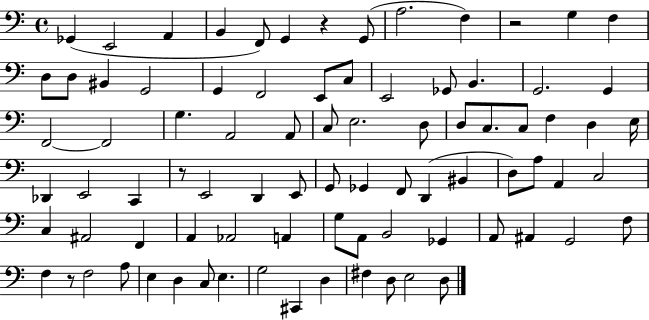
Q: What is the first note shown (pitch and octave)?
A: Gb2